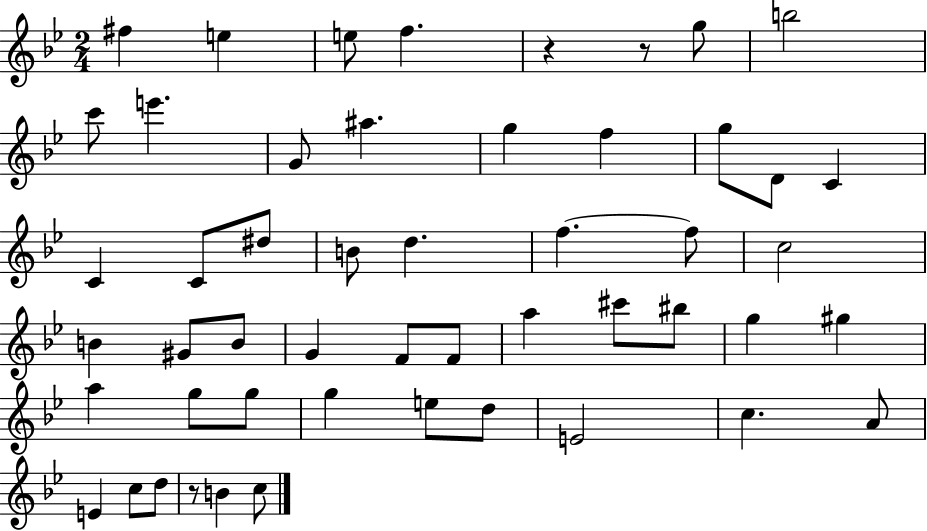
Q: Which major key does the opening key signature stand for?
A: Bb major